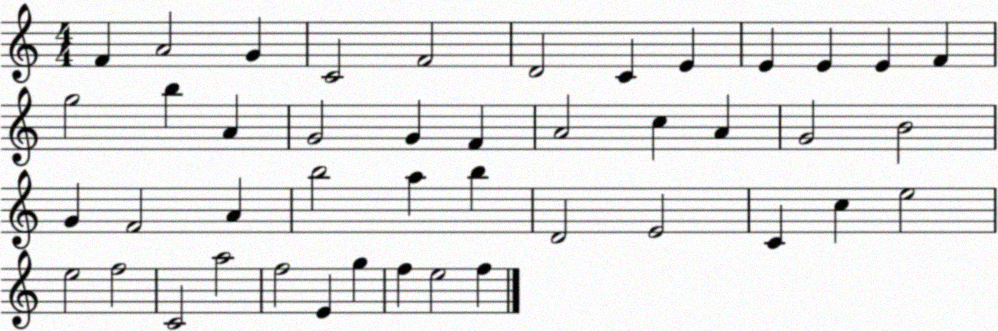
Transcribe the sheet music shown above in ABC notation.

X:1
T:
M:4/4
L:1/8
K:C
F2 A4 G2 | C4 F4 | D4 C2 E2 | E2 E2 E2 F2 |
g4 b2 A2 | G4 G2 F2 | A4 c2 A2 | G4 B4 |
G2 F4 A2 | b4 a2 b2 | D4 E4 | C2 c2 e4 |
e4 f4 | C4 a4 | f4 E2 g2 | f2 e4 f2 |]